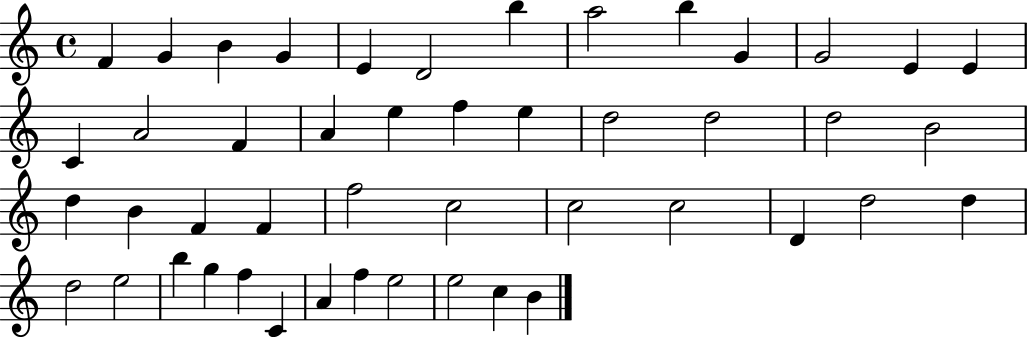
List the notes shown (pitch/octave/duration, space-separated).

F4/q G4/q B4/q G4/q E4/q D4/h B5/q A5/h B5/q G4/q G4/h E4/q E4/q C4/q A4/h F4/q A4/q E5/q F5/q E5/q D5/h D5/h D5/h B4/h D5/q B4/q F4/q F4/q F5/h C5/h C5/h C5/h D4/q D5/h D5/q D5/h E5/h B5/q G5/q F5/q C4/q A4/q F5/q E5/h E5/h C5/q B4/q